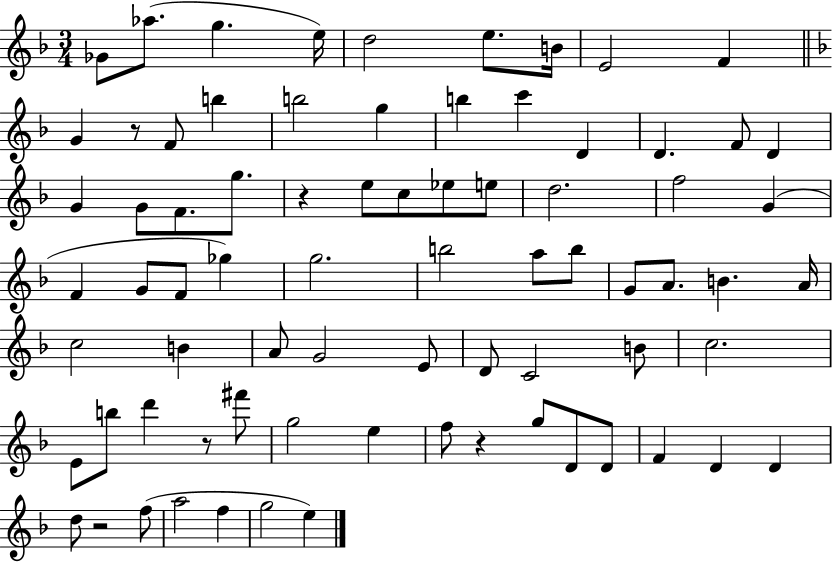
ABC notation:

X:1
T:
M:3/4
L:1/8
K:F
_G (_a3/2 =g3 e/2) | d4 e3/2 =B/2 | E4 F2 ||
K:F
G2 z F =b2 | =b4 g2 | =b2 c'2 D2 | D3 F D2 |
G2 G F3/2 g3/2 | z2 e c _e =e | d6 | f4 (G2 |
F2 G F _g2) | g6 | =b4 a =b | G A3/2 =B3 A/2 |
c4 =B2 | A G4 E | D C4 =B | c6 |
E =b d'2 z ^f' | g4 e2 | f z2 g D D | F2 D2 D2 |
d z4 (f | a4 f2 | g4 e2) |]